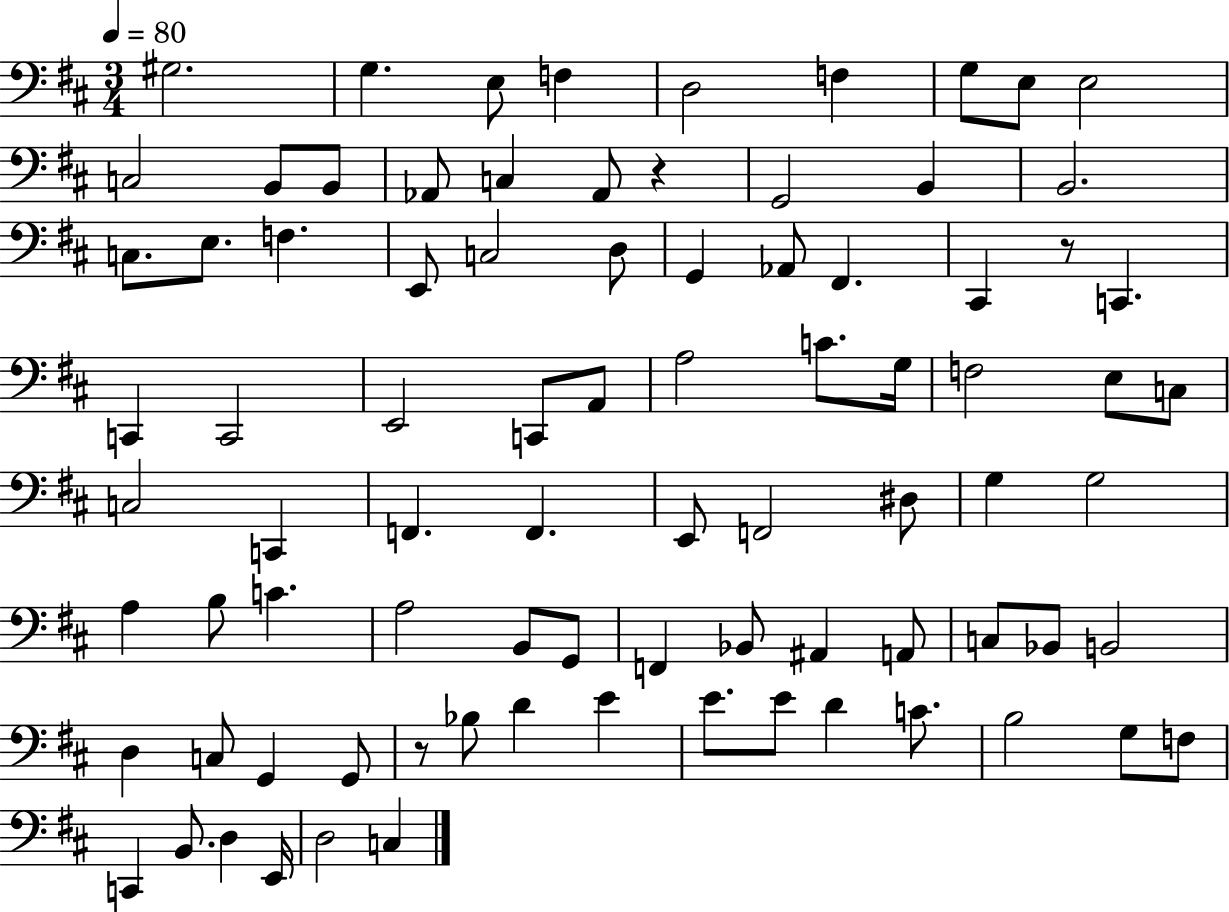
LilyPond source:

{
  \clef bass
  \numericTimeSignature
  \time 3/4
  \key d \major
  \tempo 4 = 80
  gis2. | g4. e8 f4 | d2 f4 | g8 e8 e2 | \break c2 b,8 b,8 | aes,8 c4 aes,8 r4 | g,2 b,4 | b,2. | \break c8. e8. f4. | e,8 c2 d8 | g,4 aes,8 fis,4. | cis,4 r8 c,4. | \break c,4 c,2 | e,2 c,8 a,8 | a2 c'8. g16 | f2 e8 c8 | \break c2 c,4 | f,4. f,4. | e,8 f,2 dis8 | g4 g2 | \break a4 b8 c'4. | a2 b,8 g,8 | f,4 bes,8 ais,4 a,8 | c8 bes,8 b,2 | \break d4 c8 g,4 g,8 | r8 bes8 d'4 e'4 | e'8. e'8 d'4 c'8. | b2 g8 f8 | \break c,4 b,8. d4 e,16 | d2 c4 | \bar "|."
}